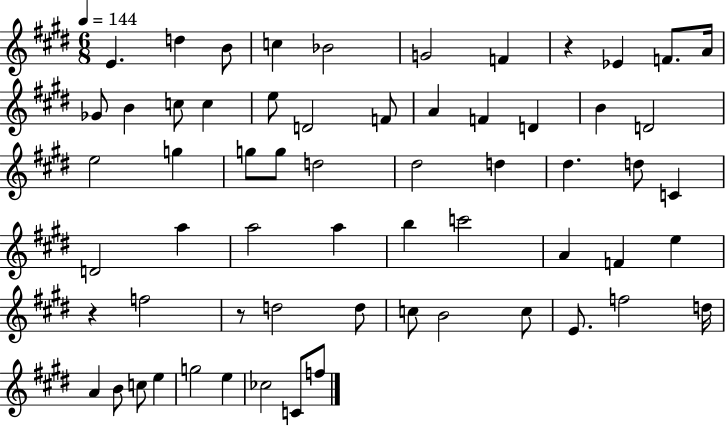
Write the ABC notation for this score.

X:1
T:
M:6/8
L:1/8
Q:1/4=144
K:E
E3 =d2 B | =c2 _B4 | =G4 =F2 | z2 _E2 =F3/2 A/2 |
_G B2 =c =c2 | e =D4 =F | A2 =F2 =D2 | B2 =D4 |
e4 =g2 | =g =g =d4 | d4 =d2 | d3 =d =C2 |
=D4 a2 | a4 a2 | b2 =c'4 | A2 =F2 e2 |
z2 =f4 | z =d4 =d | =c B4 =c | E3/2 =f4 =d/2 |
A2 B =c e2 | =g4 e2 | _c4 =C =f |]